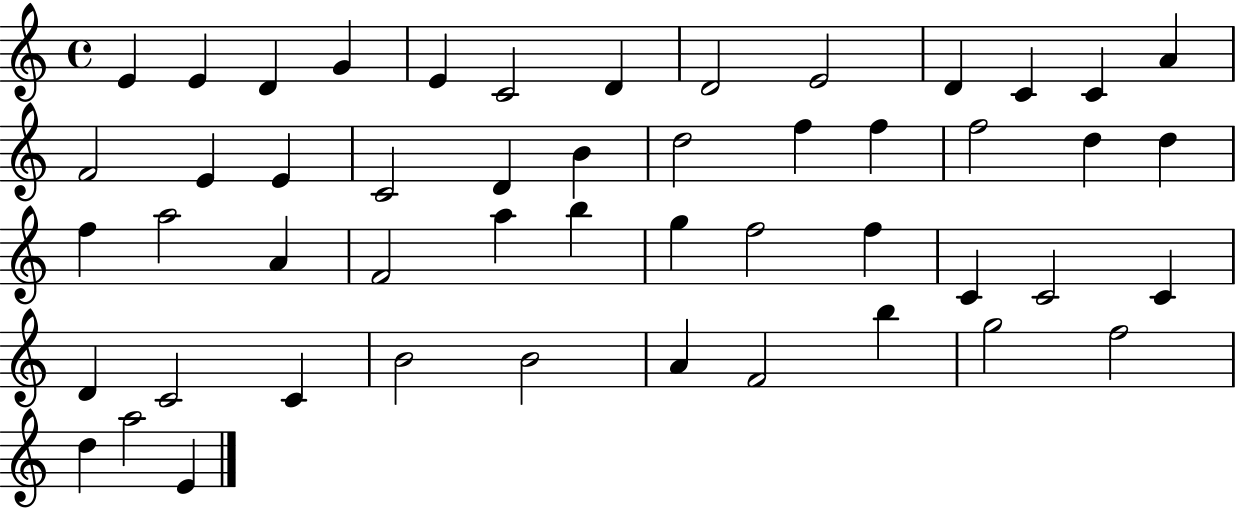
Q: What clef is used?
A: treble